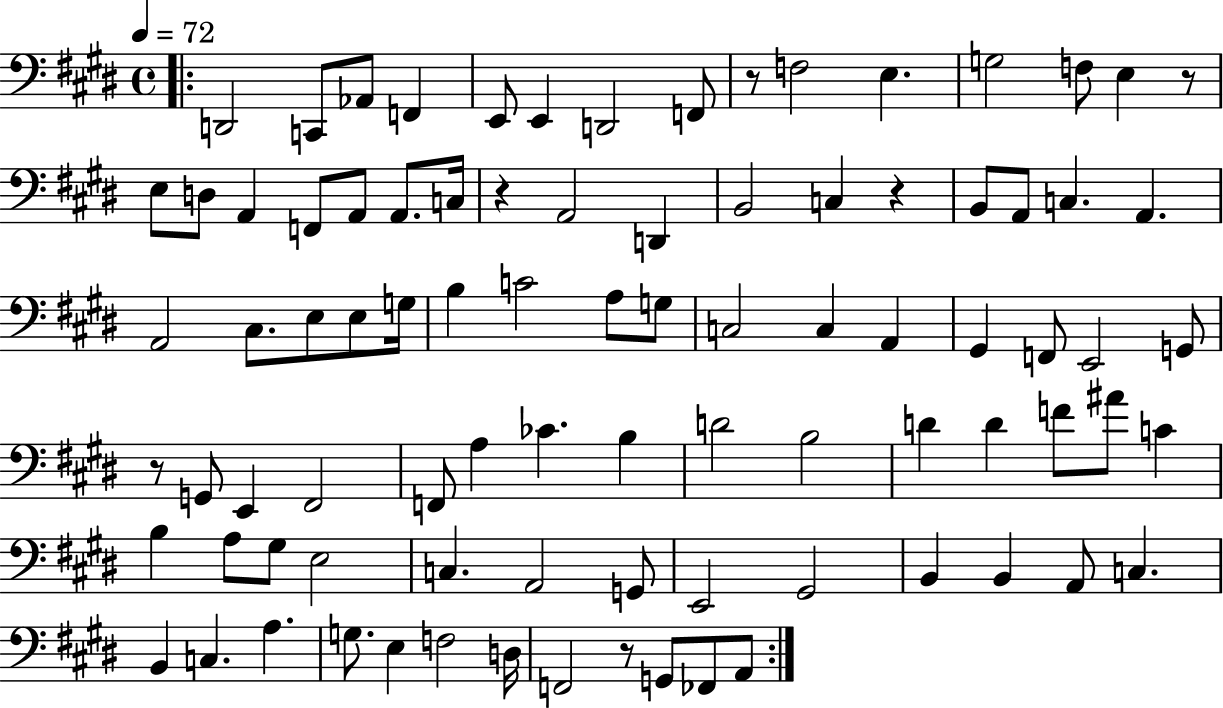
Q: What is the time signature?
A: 4/4